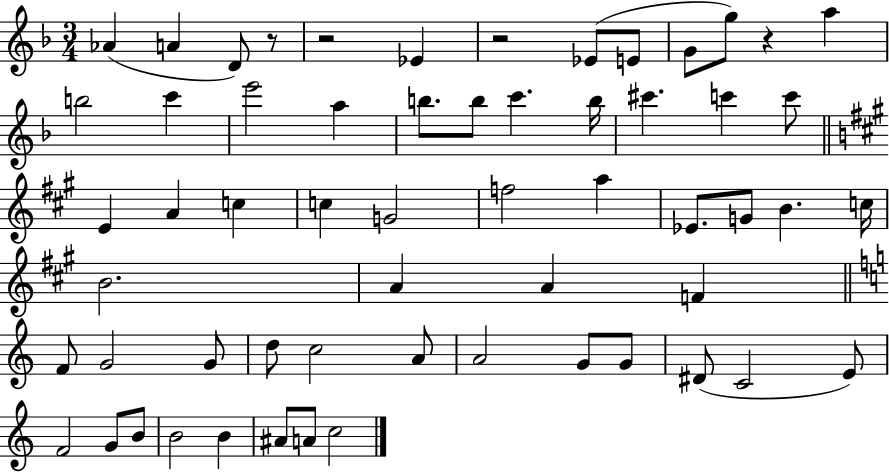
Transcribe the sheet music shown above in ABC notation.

X:1
T:
M:3/4
L:1/8
K:F
(_A2 =A2 D) z | z4 _E2 | z4 (_E =E | G g) z2 a2 |
=b4 c'2 | e'4 a2 | =b3/2 =b c'3 =b/2 | ^c'3 =c'2 =c' ||
K:A
E2 A2 =c2 | =c2 =G4 | =f4 a2 | _E3/2 =G B3 =c/2 |
B6 | A2 A2 =F2 ||
K:C
F G4 G | d c4 A | A4 G G | (^D C4 E) |
F4 G B | B4 B2 | ^A =A c4 |]